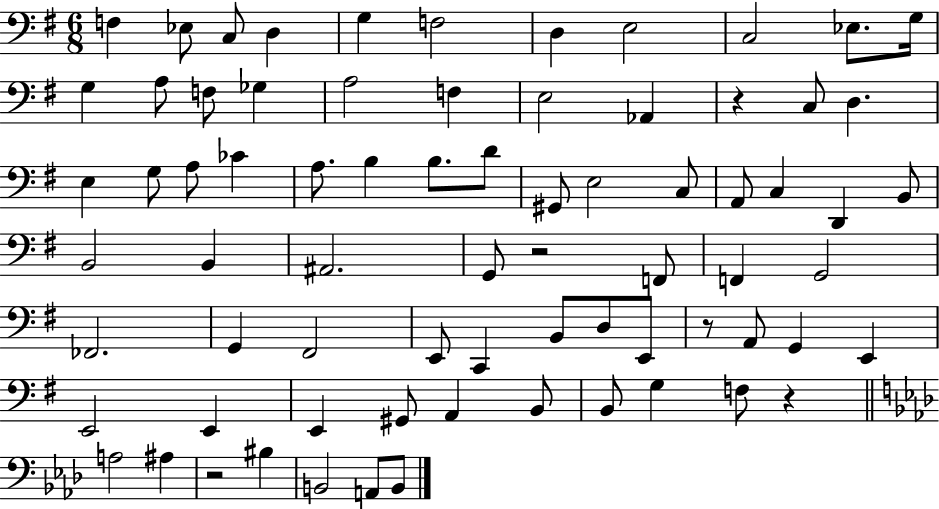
{
  \clef bass
  \numericTimeSignature
  \time 6/8
  \key g \major
  f4 ees8 c8 d4 | g4 f2 | d4 e2 | c2 ees8. g16 | \break g4 a8 f8 ges4 | a2 f4 | e2 aes,4 | r4 c8 d4. | \break e4 g8 a8 ces'4 | a8. b4 b8. d'8 | gis,8 e2 c8 | a,8 c4 d,4 b,8 | \break b,2 b,4 | ais,2. | g,8 r2 f,8 | f,4 g,2 | \break fes,2. | g,4 fis,2 | e,8 c,4 b,8 d8 e,8 | r8 a,8 g,4 e,4 | \break e,2 e,4 | e,4 gis,8 a,4 b,8 | b,8 g4 f8 r4 | \bar "||" \break \key aes \major a2 ais4 | r2 bis4 | b,2 a,8 b,8 | \bar "|."
}